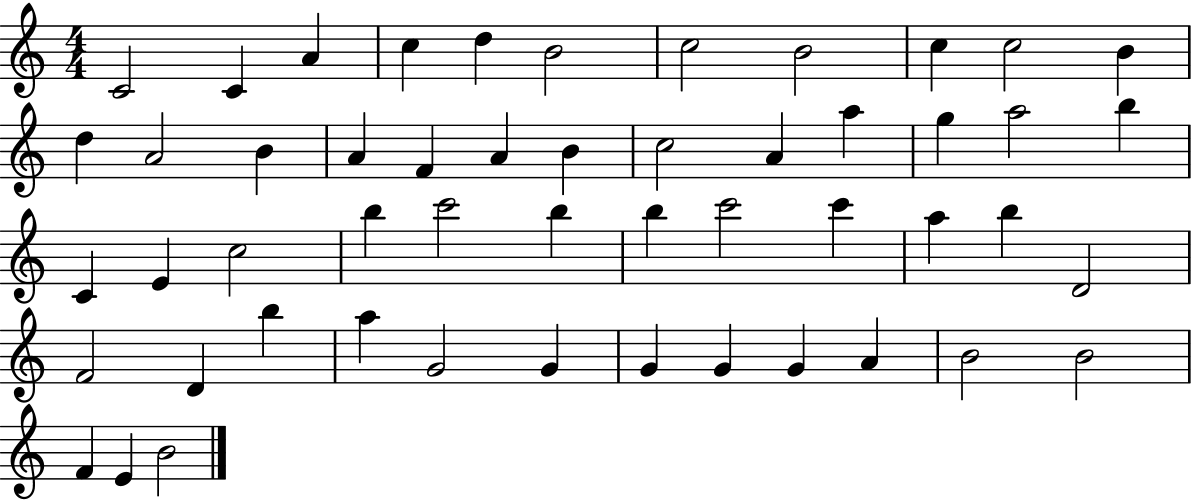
{
  \clef treble
  \numericTimeSignature
  \time 4/4
  \key c \major
  c'2 c'4 a'4 | c''4 d''4 b'2 | c''2 b'2 | c''4 c''2 b'4 | \break d''4 a'2 b'4 | a'4 f'4 a'4 b'4 | c''2 a'4 a''4 | g''4 a''2 b''4 | \break c'4 e'4 c''2 | b''4 c'''2 b''4 | b''4 c'''2 c'''4 | a''4 b''4 d'2 | \break f'2 d'4 b''4 | a''4 g'2 g'4 | g'4 g'4 g'4 a'4 | b'2 b'2 | \break f'4 e'4 b'2 | \bar "|."
}